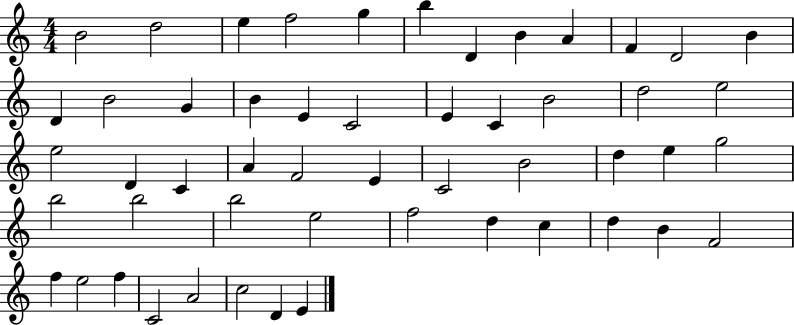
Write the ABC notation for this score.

X:1
T:
M:4/4
L:1/8
K:C
B4 d4 | e2 f4 g2 | b2 D2 B2 A2 | F2 D4 B2 |
D2 B4 G2 | B2 E2 C4 | E2 C2 B4 | d4 e4 |
e4 D2 C2 | A2 F4 E2 | C4 B4 | d2 e2 g4 |
b4 b4 | b4 e4 | f4 d2 c2 | d2 B2 F4 |
f2 e4 f2 | C4 A4 | c4 D2 E2 |]